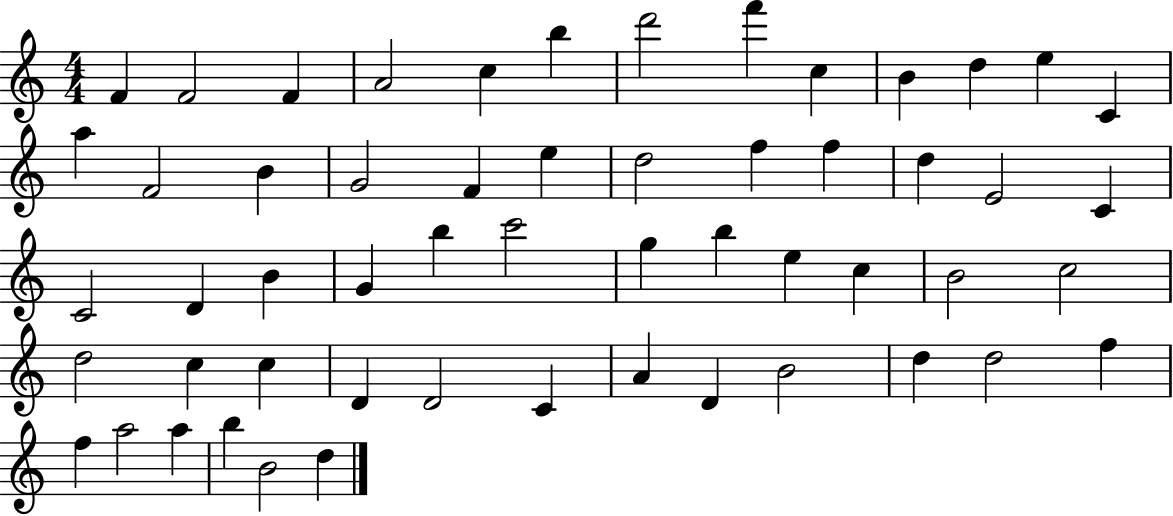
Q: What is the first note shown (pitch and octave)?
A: F4